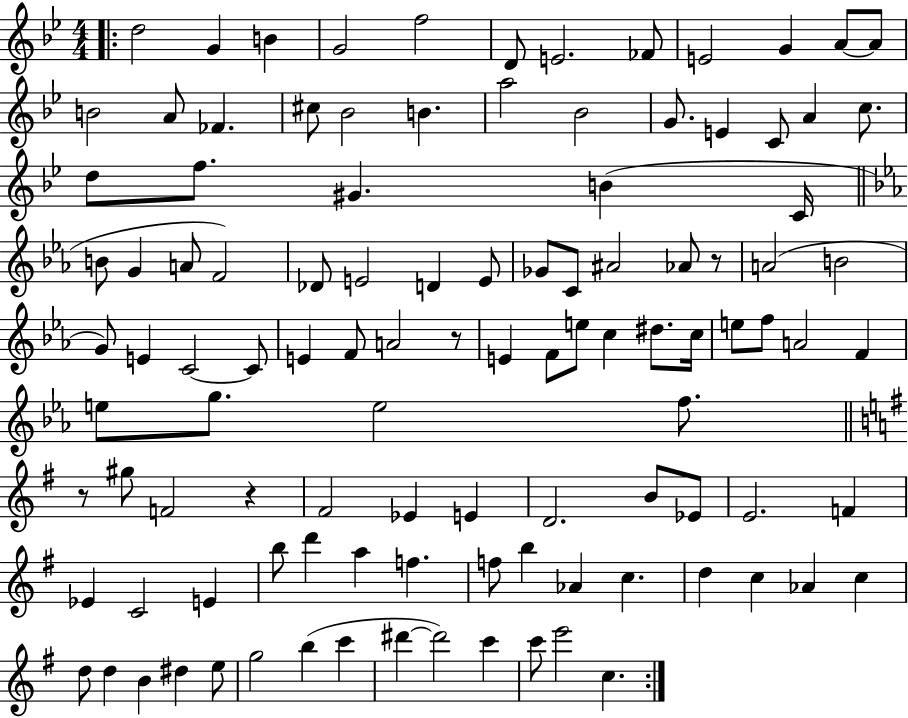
D5/h G4/q B4/q G4/h F5/h D4/e E4/h. Fb4/e E4/h G4/q A4/e A4/e B4/h A4/e Fb4/q. C#5/e Bb4/h B4/q. A5/h Bb4/h G4/e. E4/q C4/e A4/q C5/e. D5/e F5/e. G#4/q. B4/q C4/s B4/e G4/q A4/e F4/h Db4/e E4/h D4/q E4/e Gb4/e C4/e A#4/h Ab4/e R/e A4/h B4/h G4/e E4/q C4/h C4/e E4/q F4/e A4/h R/e E4/q F4/e E5/e C5/q D#5/e. C5/s E5/e F5/e A4/h F4/q E5/e G5/e. E5/h F5/e. R/e G#5/e F4/h R/q F#4/h Eb4/q E4/q D4/h. B4/e Eb4/e E4/h. F4/q Eb4/q C4/h E4/q B5/e D6/q A5/q F5/q. F5/e B5/q Ab4/q C5/q. D5/q C5/q Ab4/q C5/q D5/e D5/q B4/q D#5/q E5/e G5/h B5/q C6/q D#6/q D#6/h C6/q C6/e E6/h C5/q.